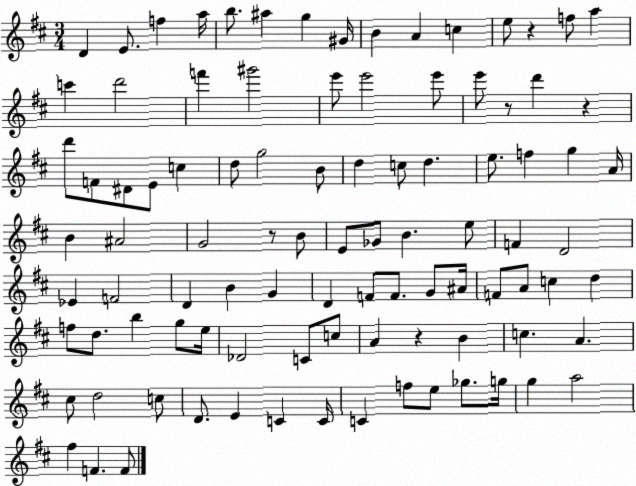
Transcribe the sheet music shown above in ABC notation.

X:1
T:
M:3/4
L:1/8
K:D
D2 E3/2 =f2 a/2 | b3/2 ^a2 g2 ^G/2 | B2 A2 =c2 | e z2 =f a2 |
=c'2 d'4 | =f'2 ^g'4 | e' e'4 e' | e' z d'2 z2 |
d' =F ^D E =c2 | d g4 B | d2 =c d3 | e3/2 =f2 g2 A/2 |
B2 ^A4 | G4 z B | E _G B3 e | =F2 D4 |
_E2 =F4 | D2 B2 G2 | D2 =F =F3/2 G ^A/2 | =F A =c2 d2 |
=f d3/2 b2 g e/2 | _D4 =C =c | A2 z2 B2 | =c3 A3 |
c d4 =c | D3/2 E2 =C2 =C/2 | =C2 =f e _g3/2 =g/2 | g2 a4 |
f2 =F3 =F |]